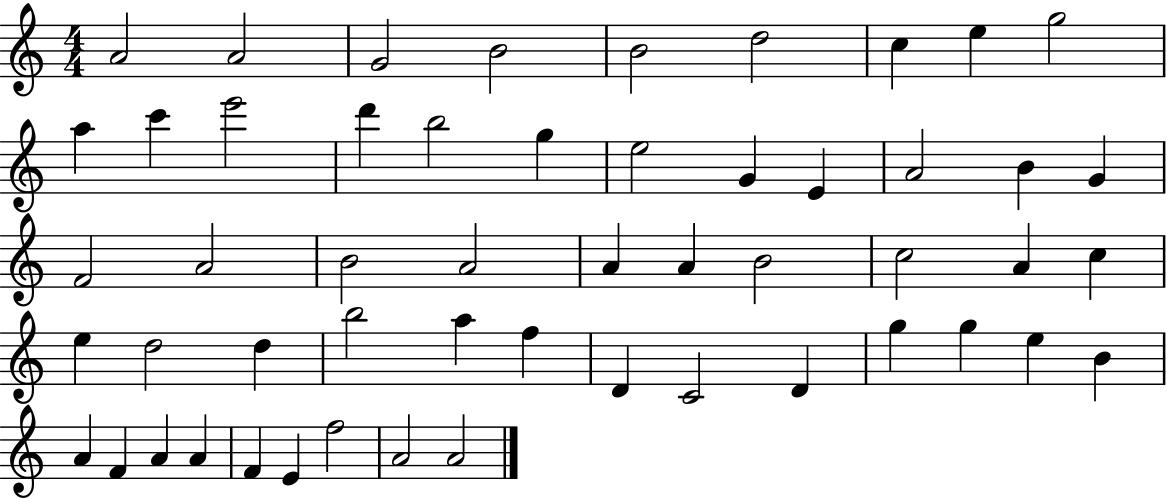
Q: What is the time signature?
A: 4/4